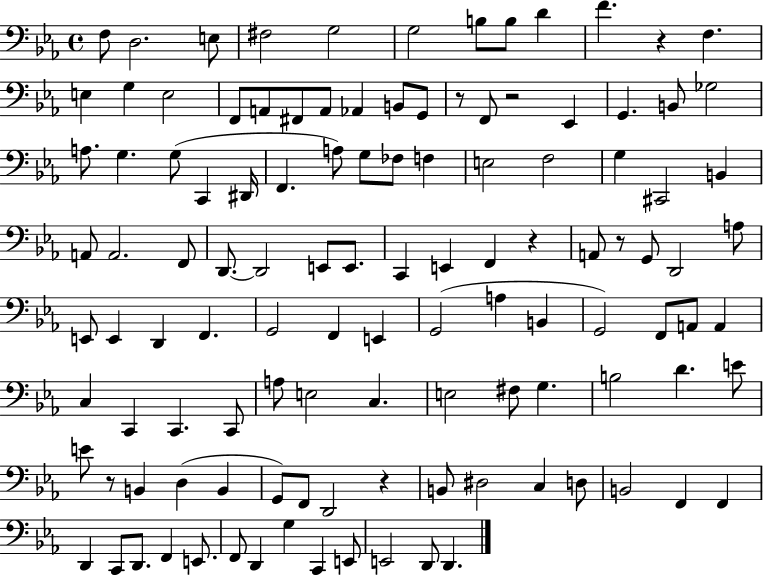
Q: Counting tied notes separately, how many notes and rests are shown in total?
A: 116